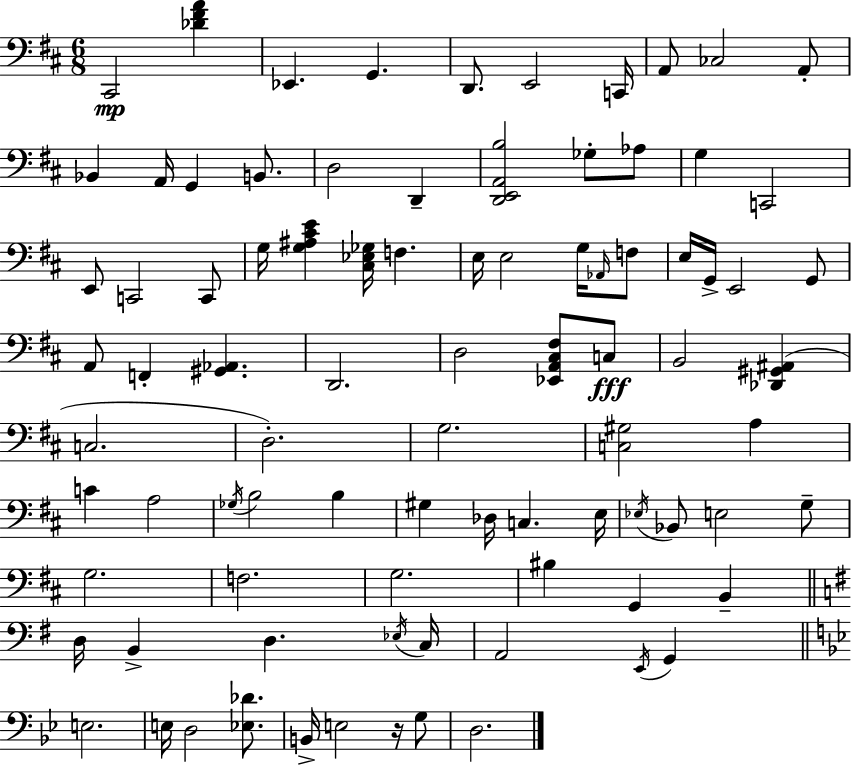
C#2/h [Db4,F#4,A4]/q Eb2/q. G2/q. D2/e. E2/h C2/s A2/e Cb3/h A2/e Bb2/q A2/s G2/q B2/e. D3/h D2/q [D2,E2,A2,B3]/h Gb3/e Ab3/e G3/q C2/h E2/e C2/h C2/e G3/s [G3,A#3,C#4,E4]/q [C#3,Eb3,Gb3]/s F3/q. E3/s E3/h G3/s {Ab2/s} F3/e E3/s G2/s E2/h G2/e A2/e F2/q [G#2,Ab2]/q. D2/h. D3/h [Eb2,A2,C#3,F#3]/e C3/e B2/h [Db2,G#2,A#2]/q C3/h. D3/h. G3/h. [C3,G#3]/h A3/q C4/q A3/h {Gb3/s} B3/h B3/q G#3/q Db3/s C3/q. E3/s {Eb3/s} Bb2/e E3/h G3/e G3/h. F3/h. G3/h. B#3/q G2/q B2/q D3/s B2/q D3/q. {Eb3/s} C3/s A2/h {E2/s} G2/q E3/h. E3/s D3/h [Eb3,Db4]/e. B2/s E3/h R/s G3/e D3/h.